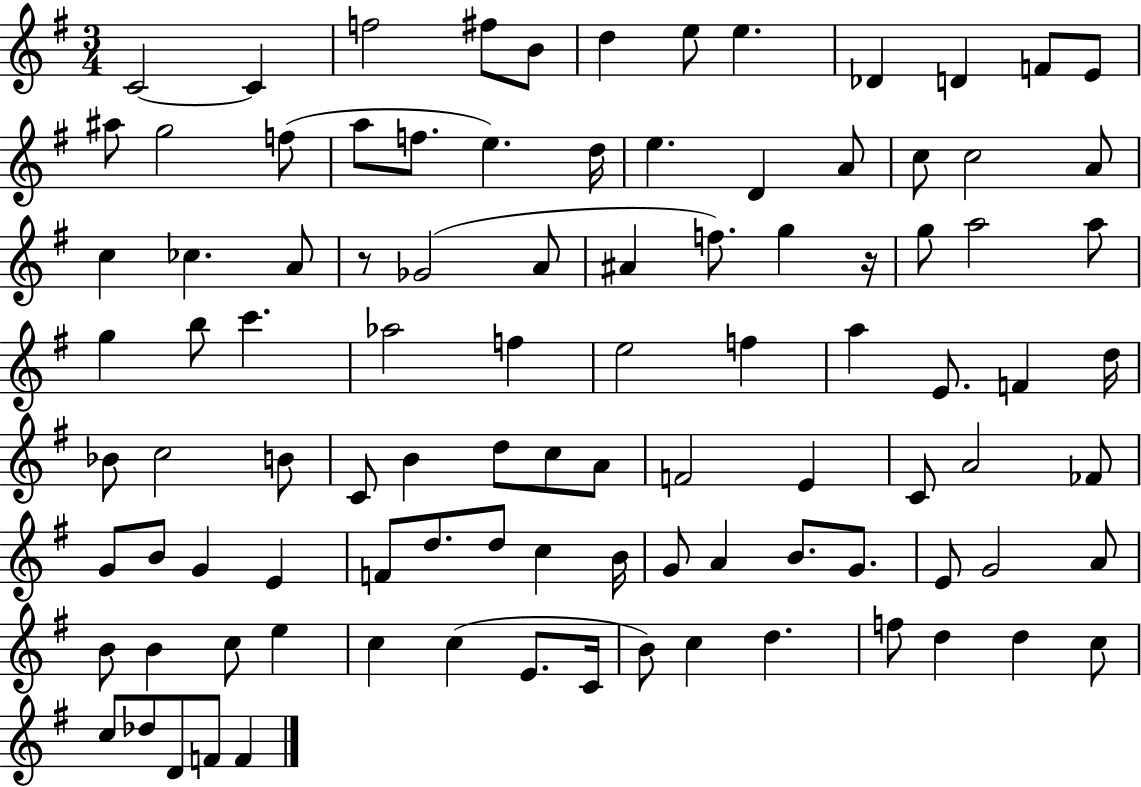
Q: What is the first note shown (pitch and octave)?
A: C4